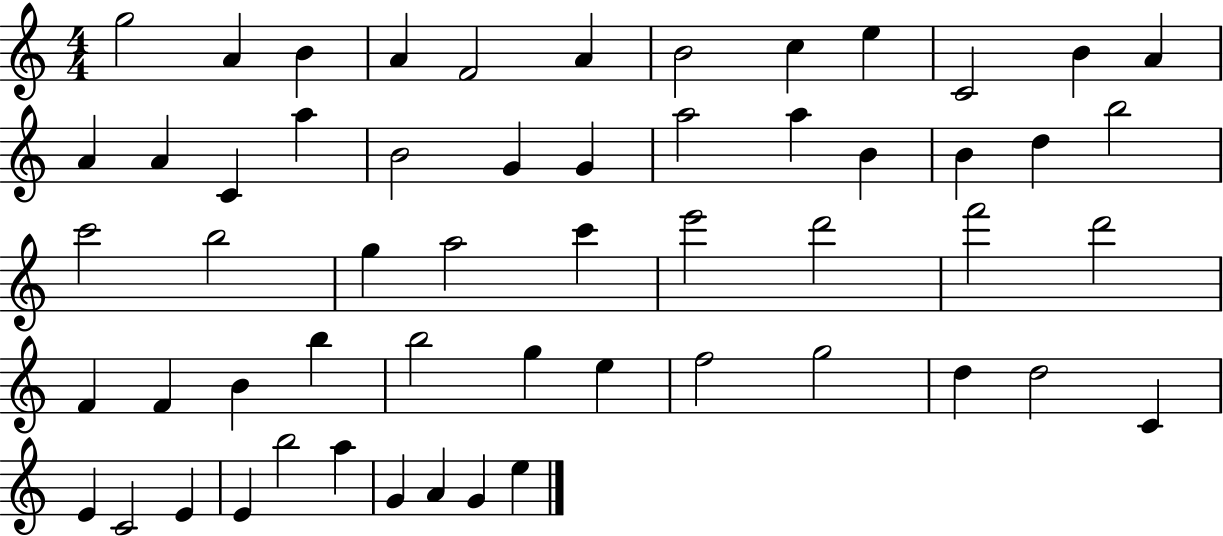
G5/h A4/q B4/q A4/q F4/h A4/q B4/h C5/q E5/q C4/h B4/q A4/q A4/q A4/q C4/q A5/q B4/h G4/q G4/q A5/h A5/q B4/q B4/q D5/q B5/h C6/h B5/h G5/q A5/h C6/q E6/h D6/h F6/h D6/h F4/q F4/q B4/q B5/q B5/h G5/q E5/q F5/h G5/h D5/q D5/h C4/q E4/q C4/h E4/q E4/q B5/h A5/q G4/q A4/q G4/q E5/q